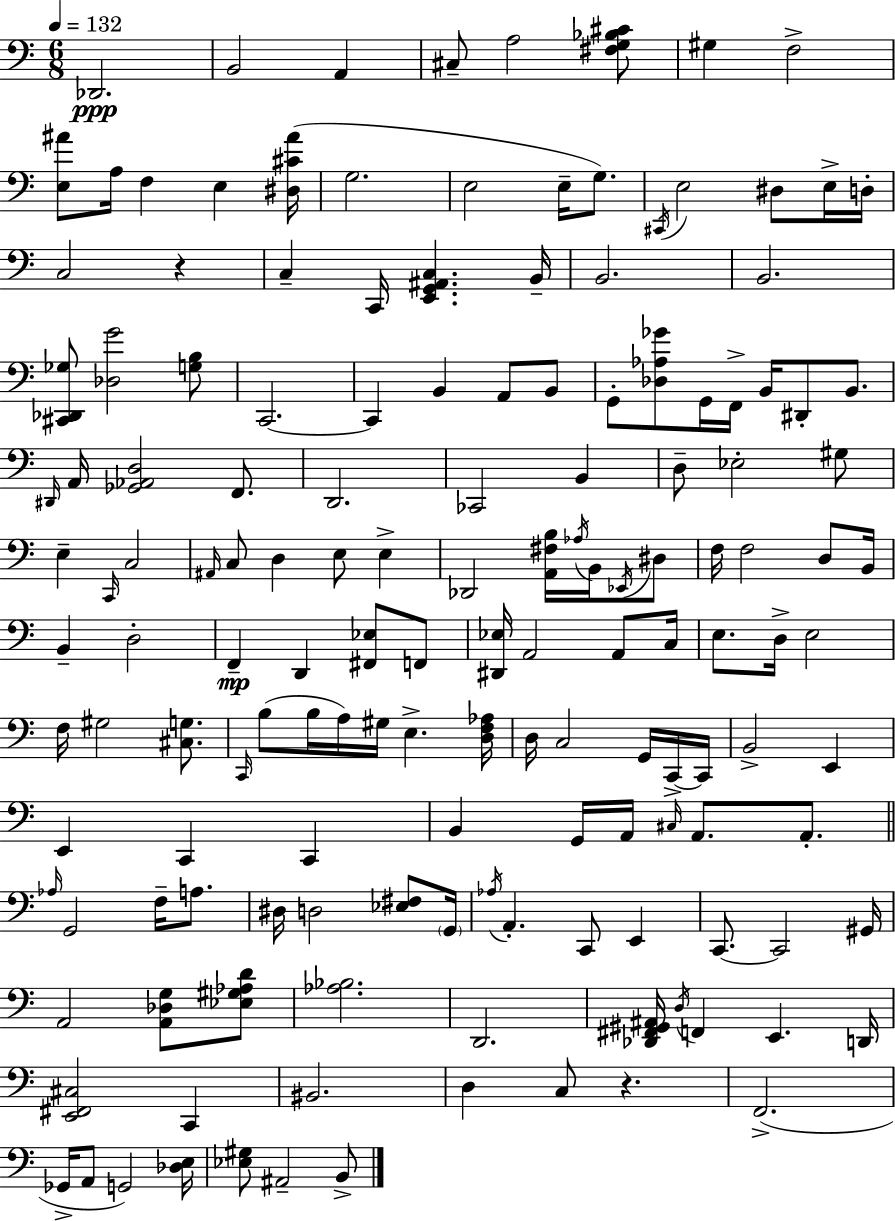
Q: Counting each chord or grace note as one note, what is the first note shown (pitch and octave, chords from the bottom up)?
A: Db2